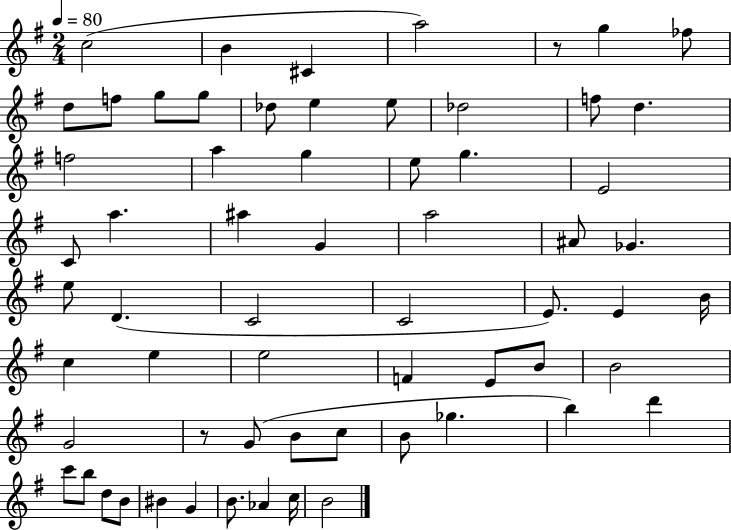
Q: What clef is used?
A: treble